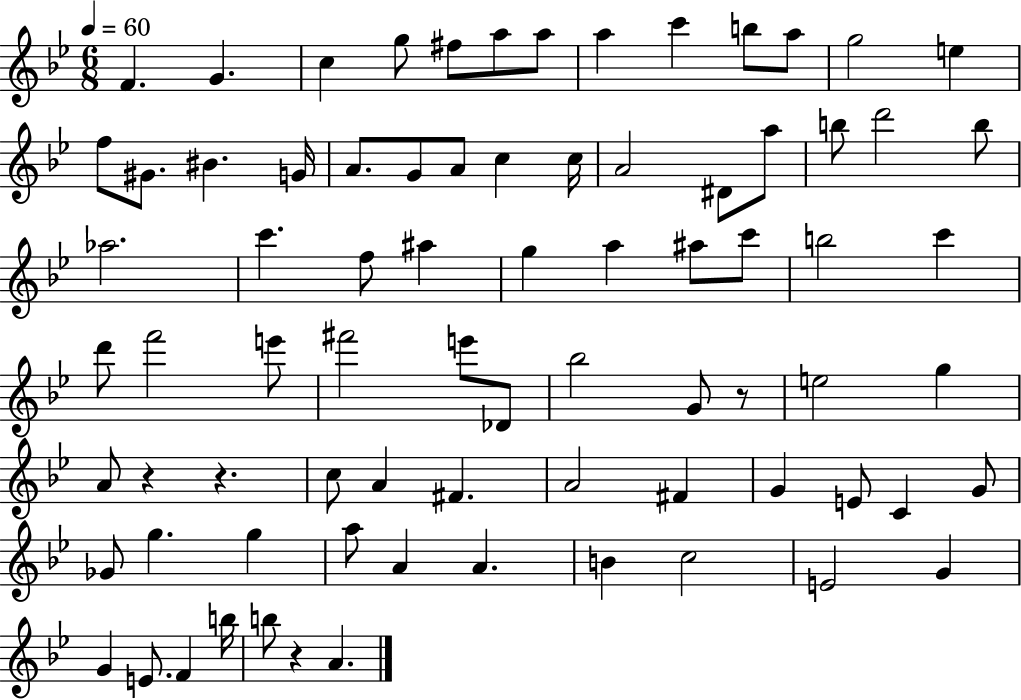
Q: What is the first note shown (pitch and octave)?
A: F4